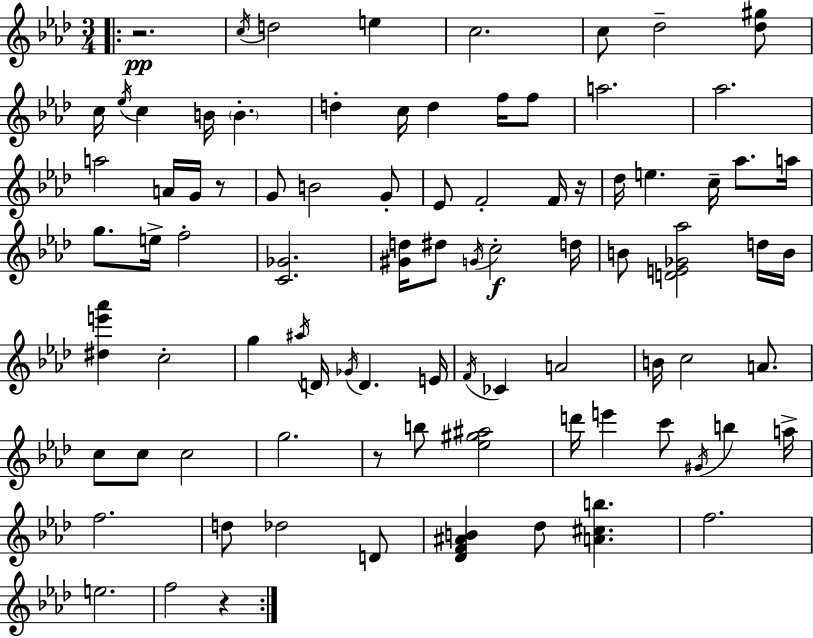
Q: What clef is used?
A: treble